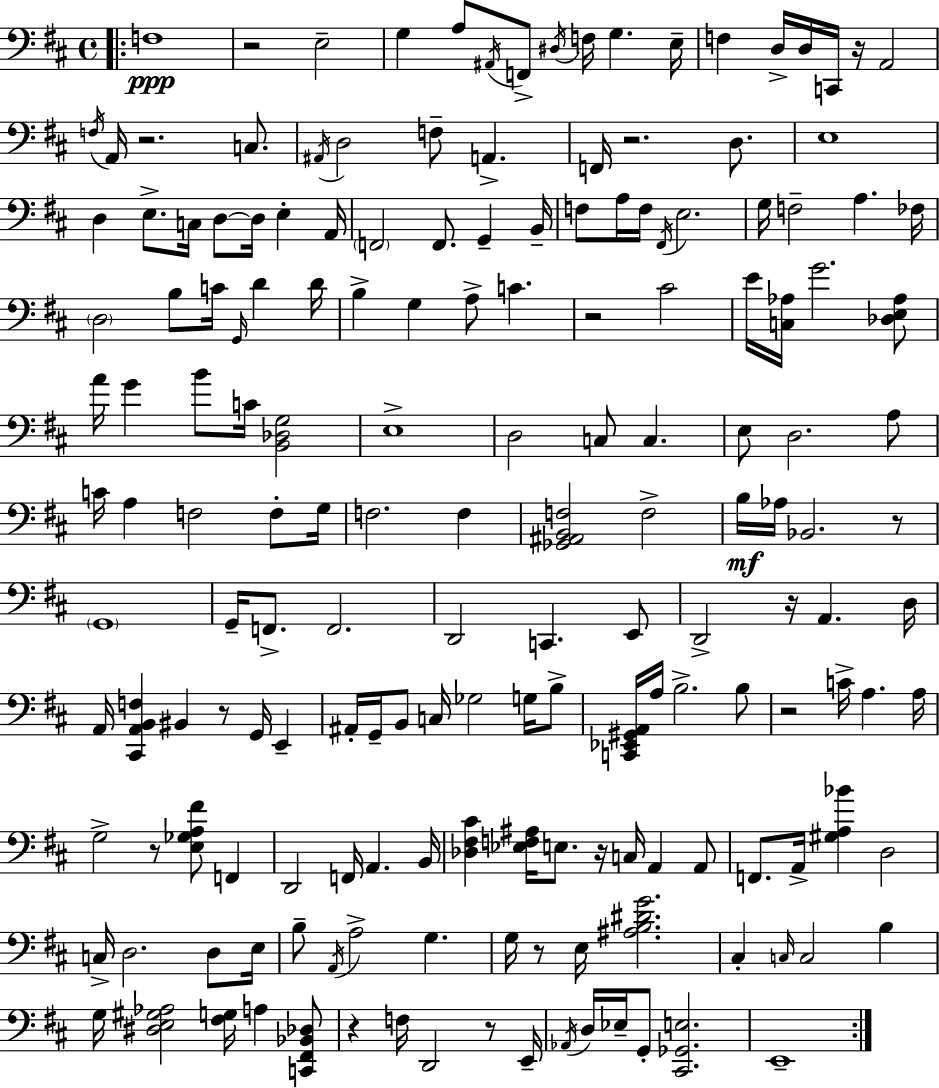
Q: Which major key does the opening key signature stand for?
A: D major